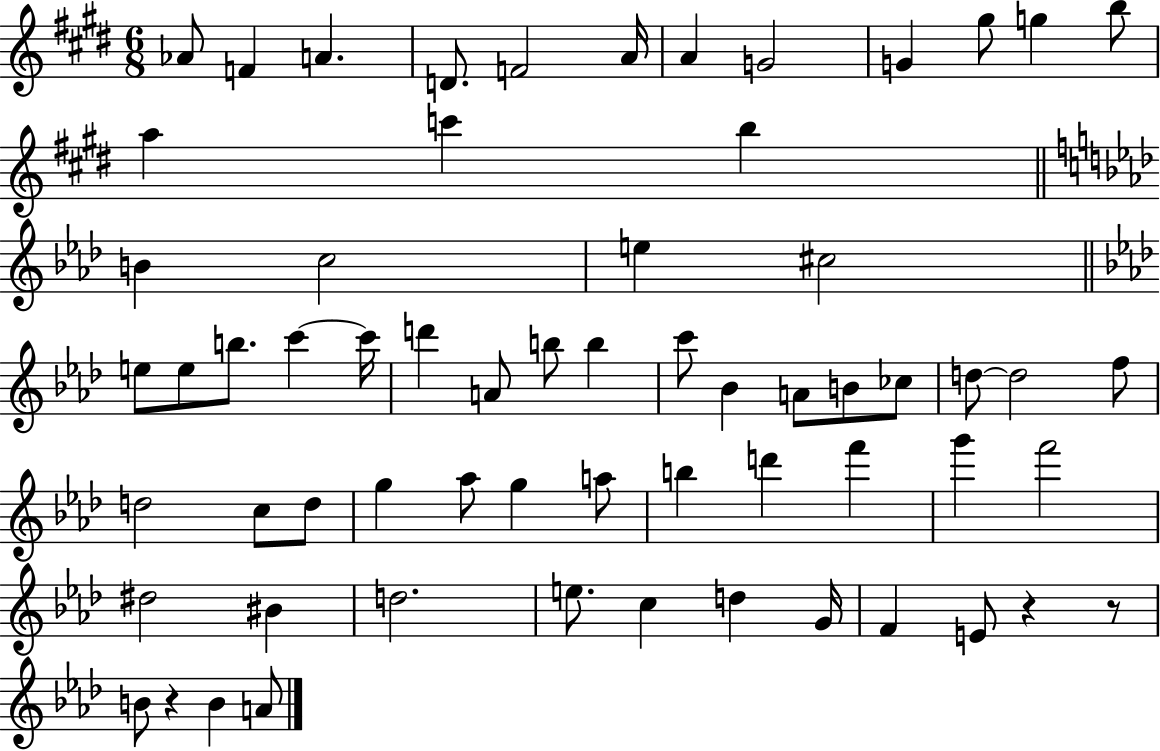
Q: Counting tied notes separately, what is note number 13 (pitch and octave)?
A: A5